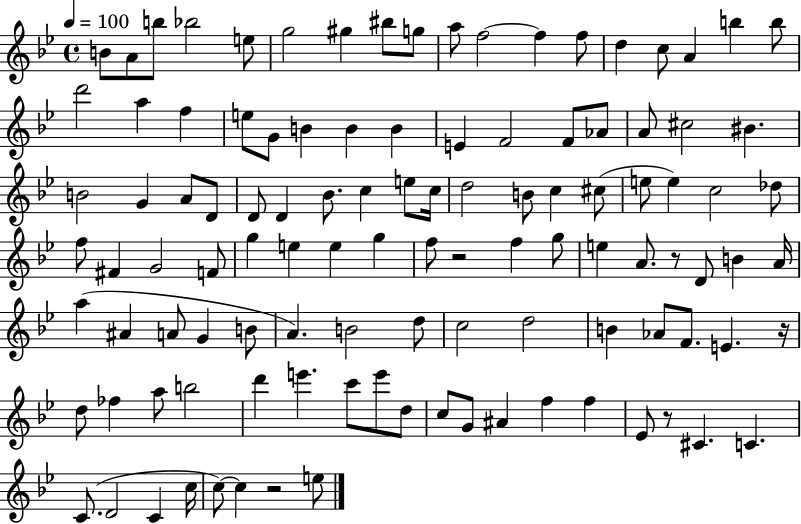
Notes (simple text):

B4/e A4/e B5/e Bb5/h E5/e G5/h G#5/q B#5/e G5/e A5/e F5/h F5/q F5/e D5/q C5/e A4/q B5/q B5/e D6/h A5/q F5/q E5/e G4/e B4/q B4/q B4/q E4/q F4/h F4/e Ab4/e A4/e C#5/h B#4/q. B4/h G4/q A4/e D4/e D4/e D4/q Bb4/e. C5/q E5/e C5/s D5/h B4/e C5/q C#5/e E5/e E5/q C5/h Db5/e F5/e F#4/q G4/h F4/e G5/q E5/q E5/q G5/q F5/e R/h F5/q G5/e E5/q A4/e. R/e D4/e B4/q A4/s A5/q A#4/q A4/e G4/q B4/e A4/q. B4/h D5/e C5/h D5/h B4/q Ab4/e F4/e. E4/q. R/s D5/e Fb5/q A5/e B5/h D6/q E6/q. C6/e E6/e D5/e C5/e G4/e A#4/q F5/q F5/q Eb4/e R/e C#4/q. C4/q. C4/e. D4/h C4/q C5/s C5/e C5/q R/h E5/e